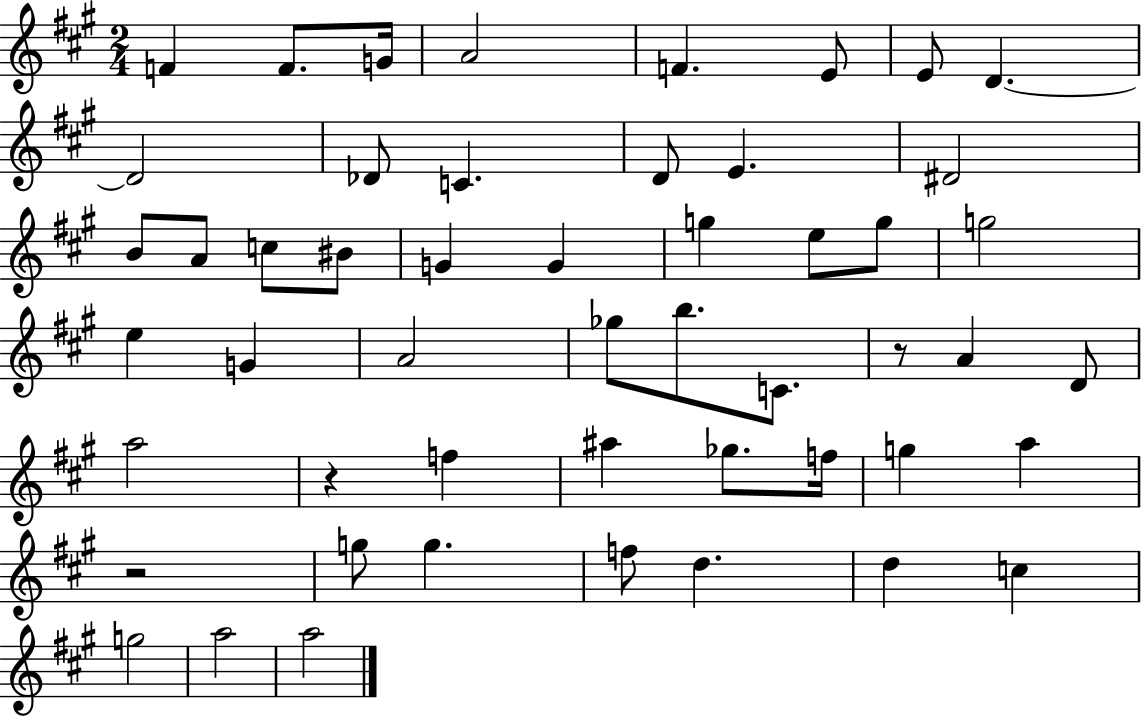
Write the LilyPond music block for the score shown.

{
  \clef treble
  \numericTimeSignature
  \time 2/4
  \key a \major
  f'4 f'8. g'16 | a'2 | f'4. e'8 | e'8 d'4.~ | \break d'2 | des'8 c'4. | d'8 e'4. | dis'2 | \break b'8 a'8 c''8 bis'8 | g'4 g'4 | g''4 e''8 g''8 | g''2 | \break e''4 g'4 | a'2 | ges''8 b''8. c'8. | r8 a'4 d'8 | \break a''2 | r4 f''4 | ais''4 ges''8. f''16 | g''4 a''4 | \break r2 | g''8 g''4. | f''8 d''4. | d''4 c''4 | \break g''2 | a''2 | a''2 | \bar "|."
}